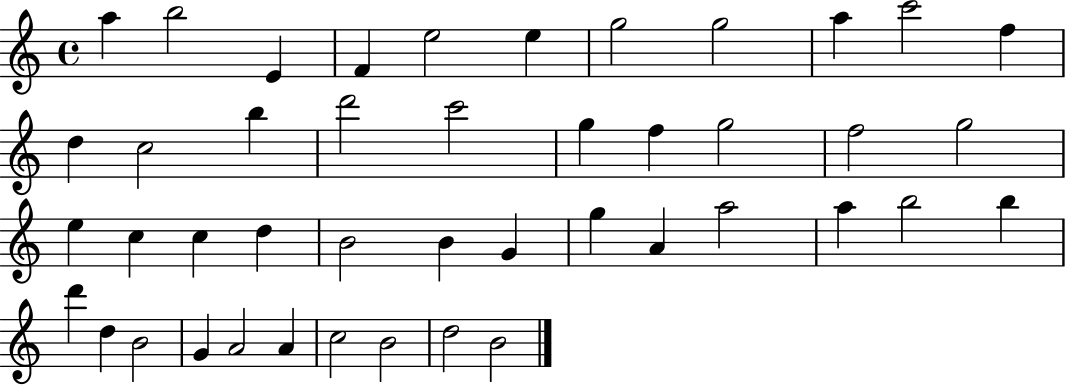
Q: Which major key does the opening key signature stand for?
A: C major